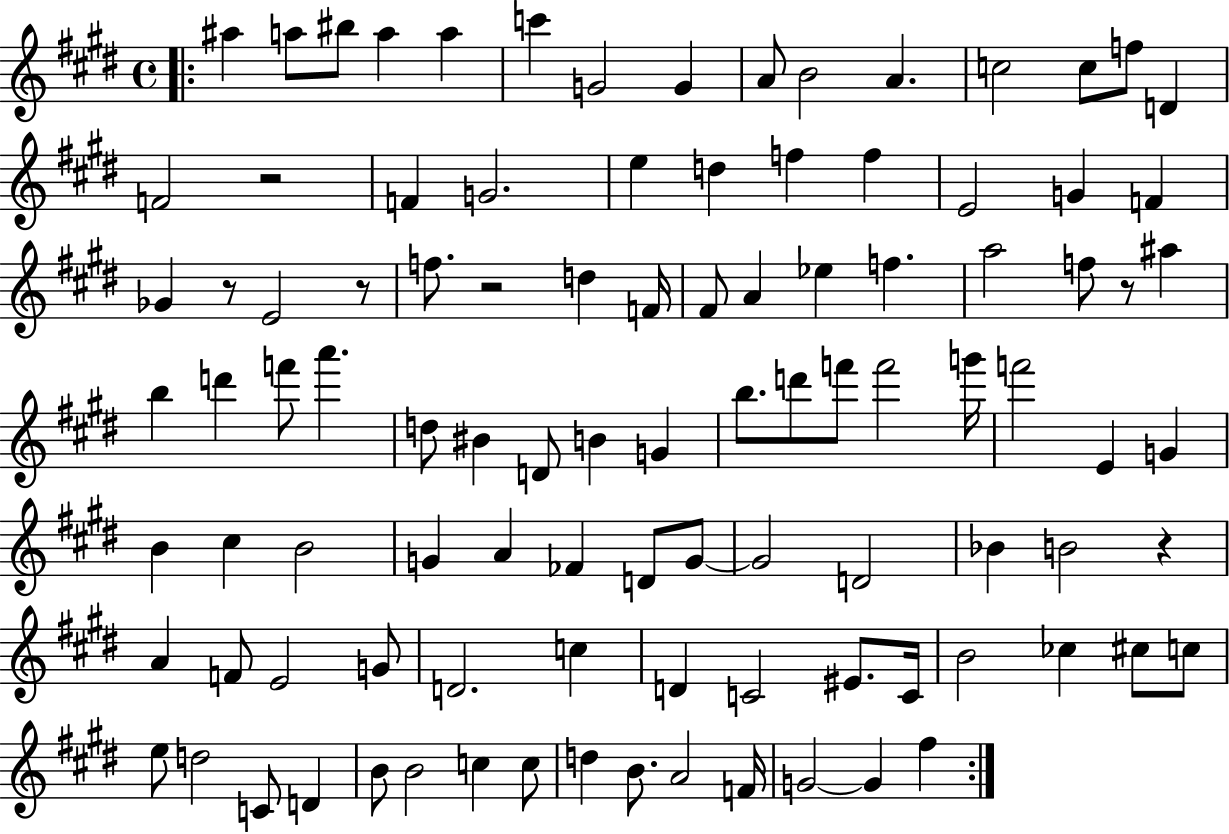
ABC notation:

X:1
T:
M:C
L:1/8
K:E
|: ^a2 =a ^b =a2 =a2 | =c'2 =G4 =G2 | A B4 A3 | =c4 =c =f =D2 |
=F4 z4 | =F2 =G6 | e2 =d2 =f2 =f2 | E4 =G2 =F2 |
_G2 z E4 z | =f3/2 z4 =d2 =F/2 | F A2 _e2 =f3 | a4 =f z ^a2 |
b2 =d'2 =f' a'3 | =d ^B2 =D =B2 =G2 | b3/2 =d' =f' =f'4 =g'/2 | =f'4 E2 =G2 |
B2 c2 B4 | =G2 A2 _F2 =D =G- | =G4 =D4 | _B2 =B4 z2 |
A2 =F E4 =G | =D6 =c2 | =D2 =C4 ^E3/2 =C/2 | B4 _c2 ^c =c |
e =d4 =C =D2 | B B4 =c2 =c | =d2 B3/2 A4 =F/2 | =G4- =G2 f2 :|